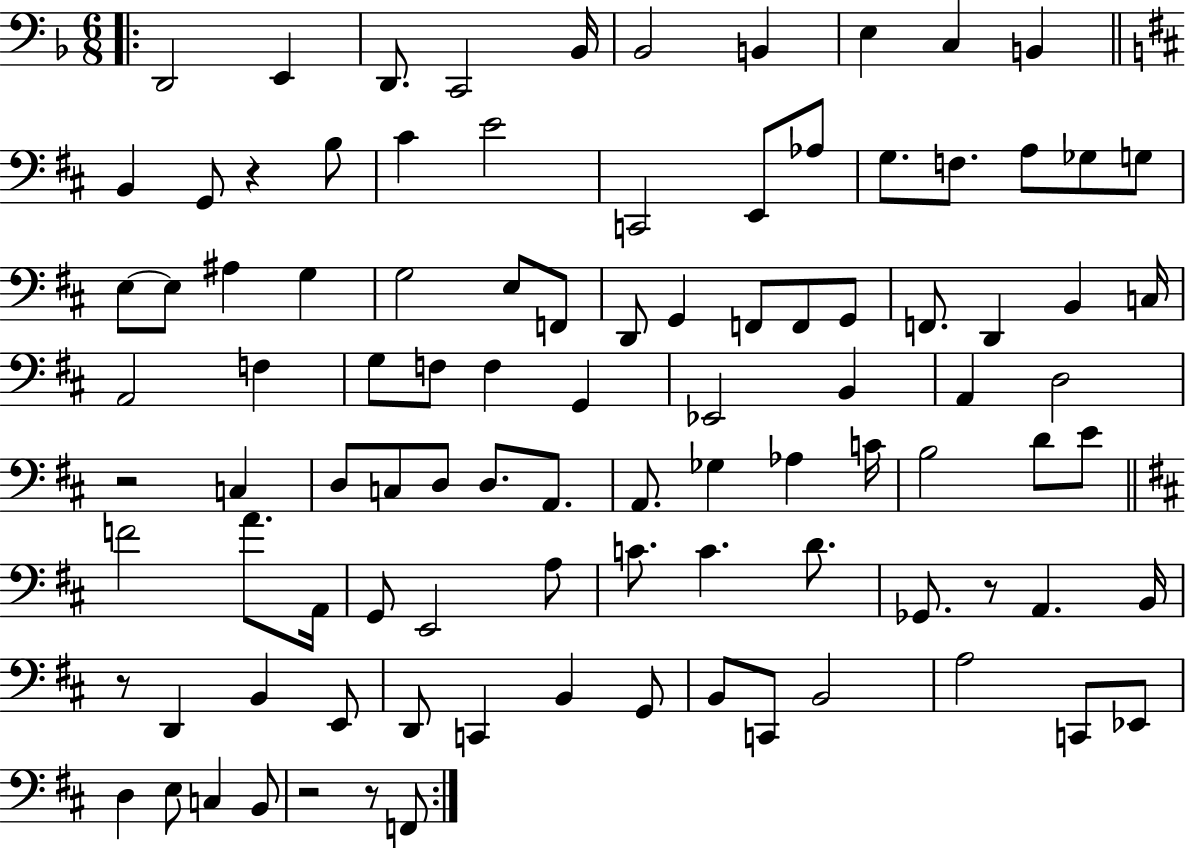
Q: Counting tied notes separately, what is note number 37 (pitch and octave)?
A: D2